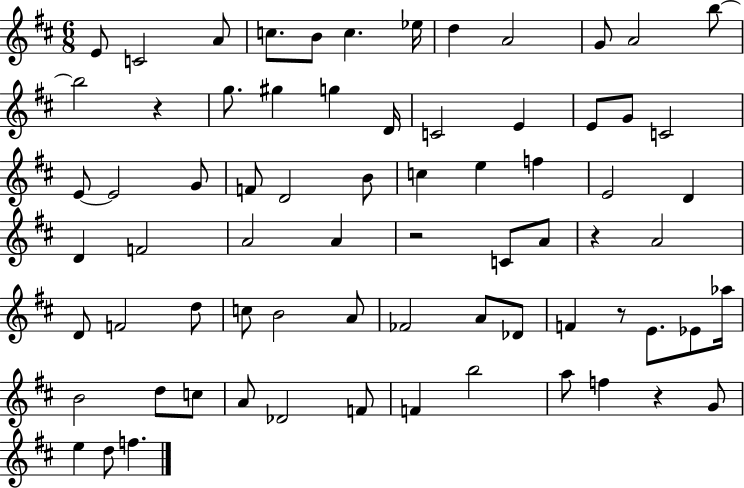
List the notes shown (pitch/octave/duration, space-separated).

E4/e C4/h A4/e C5/e. B4/e C5/q. Eb5/s D5/q A4/h G4/e A4/h B5/e B5/h R/q G5/e. G#5/q G5/q D4/s C4/h E4/q E4/e G4/e C4/h E4/e E4/h G4/e F4/e D4/h B4/e C5/q E5/q F5/q E4/h D4/q D4/q F4/h A4/h A4/q R/h C4/e A4/e R/q A4/h D4/e F4/h D5/e C5/e B4/h A4/e Fb4/h A4/e Db4/e F4/q R/e E4/e. Eb4/e Ab5/s B4/h D5/e C5/e A4/e Db4/h F4/e F4/q B5/h A5/e F5/q R/q G4/e E5/q D5/e F5/q.